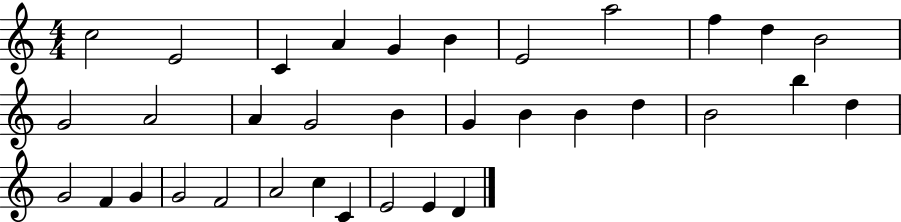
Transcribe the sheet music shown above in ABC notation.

X:1
T:
M:4/4
L:1/8
K:C
c4 E4 | C2 A2 G2 B2 | E4 a4 | f2 d2 B4 |
G4 A4 | A2 G4 B2 | G2 B2 B2 d2 | B4 b2 d2 |
G4 F2 G2 | G4 F4 | A4 c2 C2 | E4 E2 D2 |]